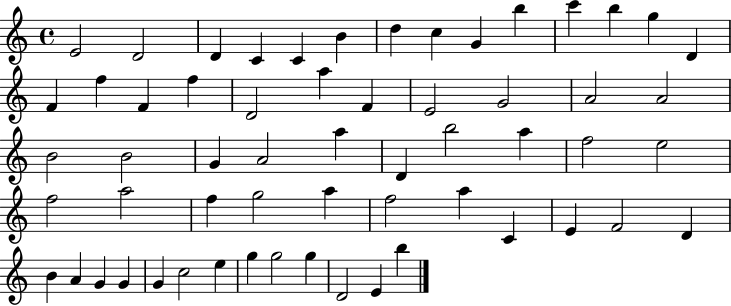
X:1
T:
M:C
L:1/8
K:C
E4 D4 | D2 C2 C2 B2 | d2 c2 G2 b2 | c'2 b2 g2 D2 |
F2 f2 F2 f2 | D4 a2 F2 | E4 G4 | A4 A4 |
B4 B4 | G2 A4 a2 | D2 b4 a2 | f4 e4 |
f4 a4 | f2 g4 a2 | f4 a2 C2 | E2 F4 D2 |
B2 A2 G2 G2 | G2 c4 e2 | g2 g4 g2 | D4 E2 b2 |]